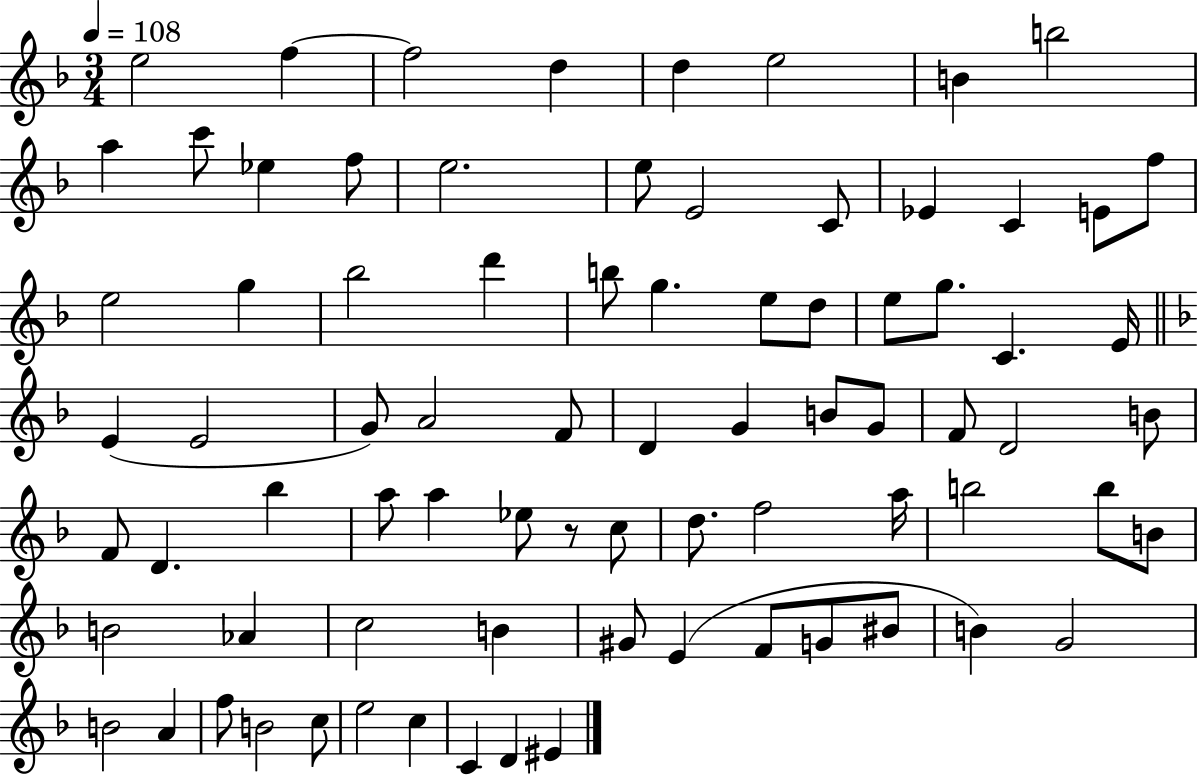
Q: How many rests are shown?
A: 1